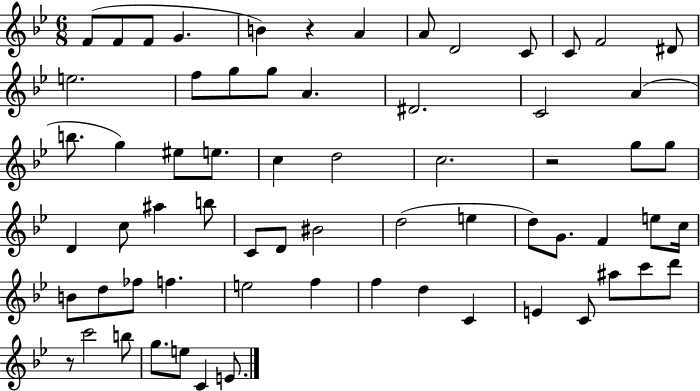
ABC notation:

X:1
T:
M:6/8
L:1/8
K:Bb
(F F F G3 | =B2) z2 A2 | A D4 C | C F4 ^D |
=e6 | f g g A3 | ^D6 | C4 (A2 |
=b3/2 g2) ^e =e3/2 | c2 d4 | c6 | z4 g g |
D2 c ^a2 =b | C D ^B4 | (d4 =e2 | d) G3/2 F2 =e c/2 |
=B d _f =f3 | =e4 f2 | f2 d2 C2 | =E2 C ^a c' d' |
z c'4 =b | g3/2 =e C2 =E3/2 |]